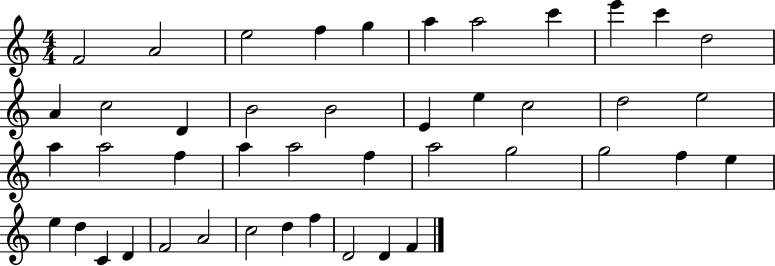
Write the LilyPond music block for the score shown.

{
  \clef treble
  \numericTimeSignature
  \time 4/4
  \key c \major
  f'2 a'2 | e''2 f''4 g''4 | a''4 a''2 c'''4 | e'''4 c'''4 d''2 | \break a'4 c''2 d'4 | b'2 b'2 | e'4 e''4 c''2 | d''2 e''2 | \break a''4 a''2 f''4 | a''4 a''2 f''4 | a''2 g''2 | g''2 f''4 e''4 | \break e''4 d''4 c'4 d'4 | f'2 a'2 | c''2 d''4 f''4 | d'2 d'4 f'4 | \break \bar "|."
}